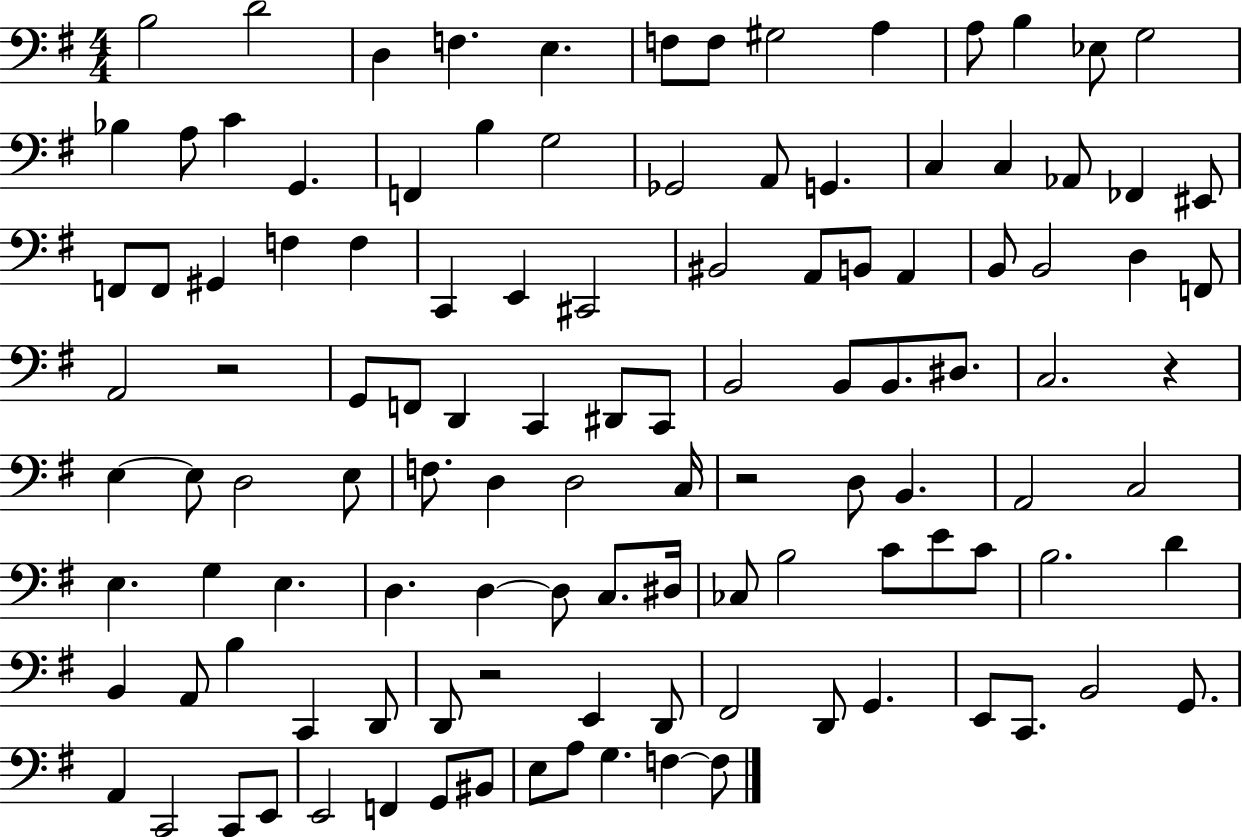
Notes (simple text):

B3/h D4/h D3/q F3/q. E3/q. F3/e F3/e G#3/h A3/q A3/e B3/q Eb3/e G3/h Bb3/q A3/e C4/q G2/q. F2/q B3/q G3/h Gb2/h A2/e G2/q. C3/q C3/q Ab2/e Fb2/q E#2/e F2/e F2/e G#2/q F3/q F3/q C2/q E2/q C#2/h B#2/h A2/e B2/e A2/q B2/e B2/h D3/q F2/e A2/h R/h G2/e F2/e D2/q C2/q D#2/e C2/e B2/h B2/e B2/e. D#3/e. C3/h. R/q E3/q E3/e D3/h E3/e F3/e. D3/q D3/h C3/s R/h D3/e B2/q. A2/h C3/h E3/q. G3/q E3/q. D3/q. D3/q D3/e C3/e. D#3/s Cb3/e B3/h C4/e E4/e C4/e B3/h. D4/q B2/q A2/e B3/q C2/q D2/e D2/e R/h E2/q D2/e F#2/h D2/e G2/q. E2/e C2/e. B2/h G2/e. A2/q C2/h C2/e E2/e E2/h F2/q G2/e B#2/e E3/e A3/e G3/q. F3/q F3/e